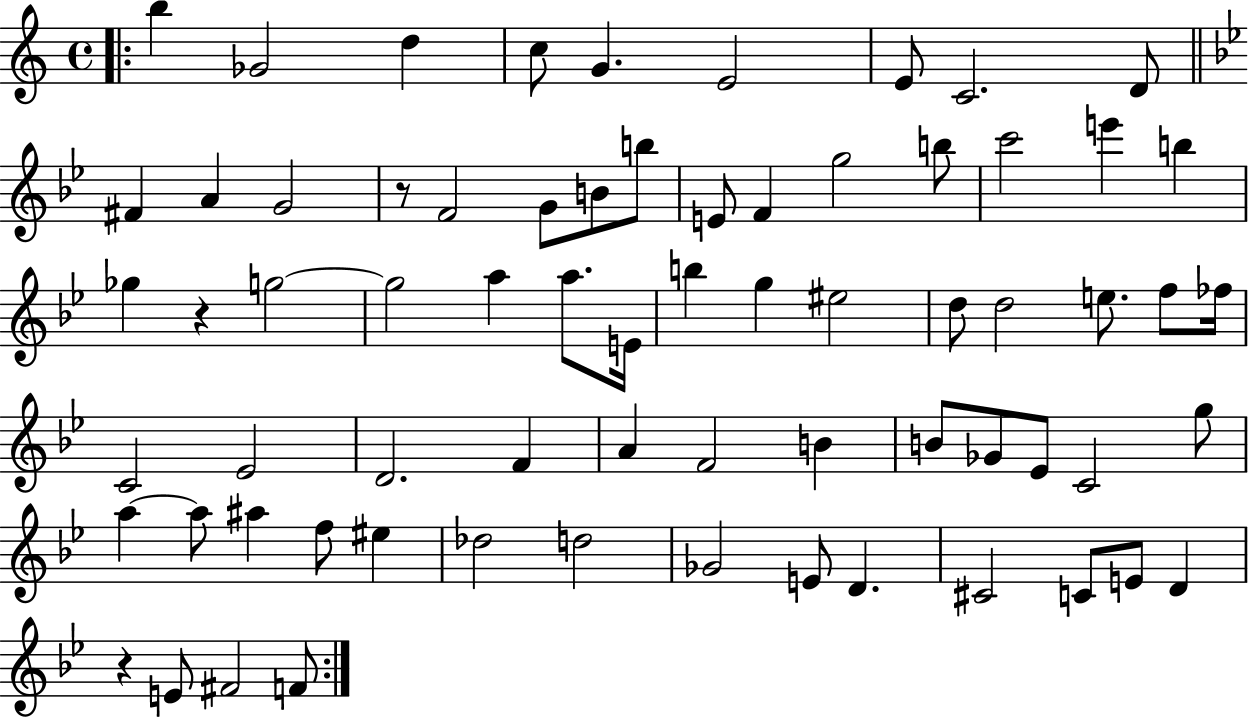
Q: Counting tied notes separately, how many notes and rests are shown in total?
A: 69